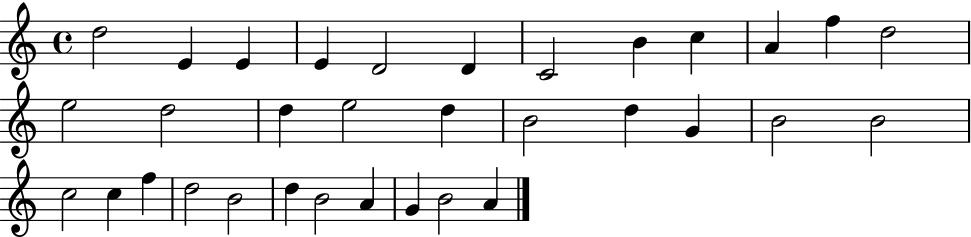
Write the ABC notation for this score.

X:1
T:
M:C
L:1/8
K:C
d4 E2 E2 | E2 D4 D2 | C4 B2 c2 | A2 f2 d4 |
e4 d4 | d2 e4 d2 | B4 d2 G2 | B4 B4 |
c4 c2 f2 | d4 B4 | d2 B4 A2 | G2 B4 A2 |]